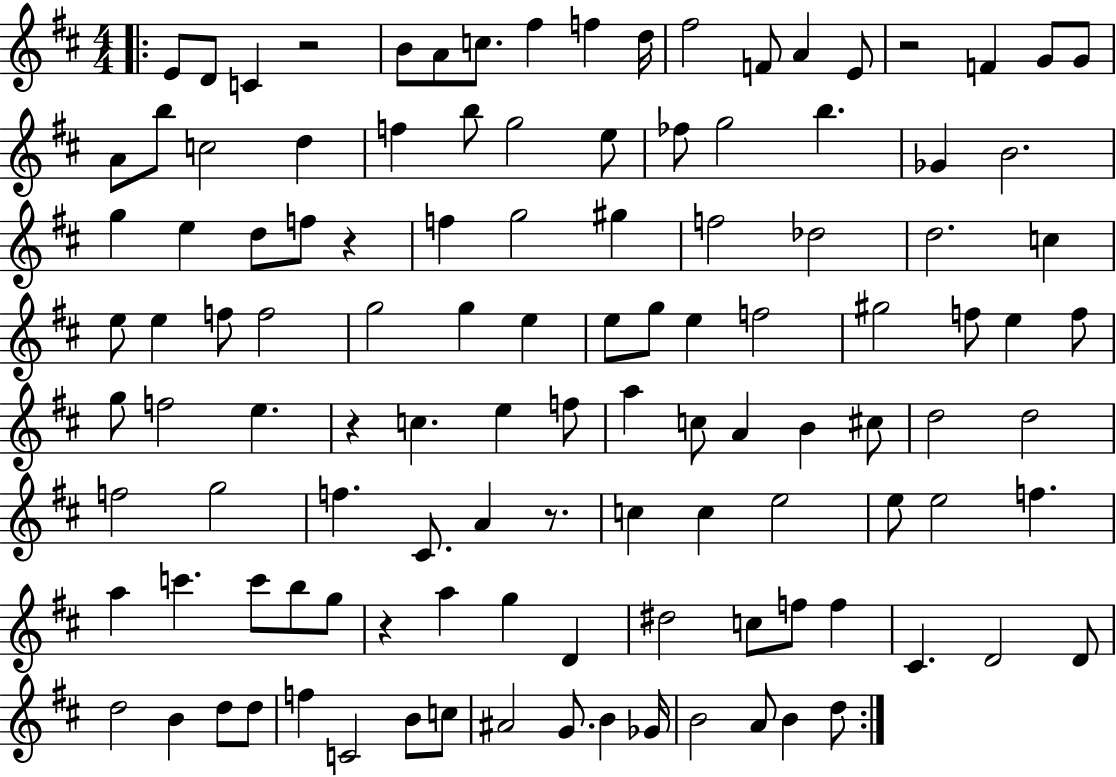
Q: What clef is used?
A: treble